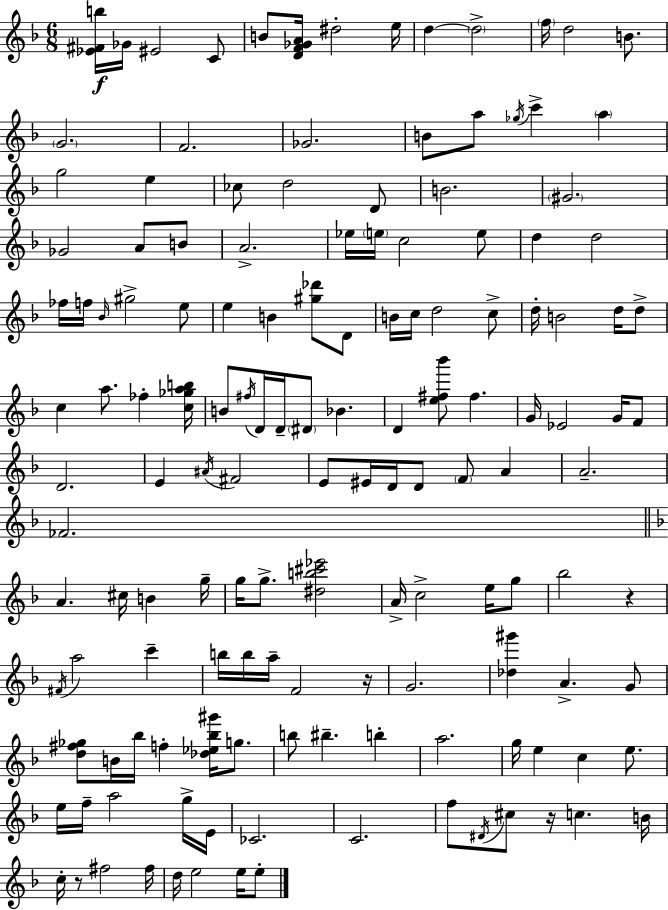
[Eb4,F#4,B5]/s Gb4/s E#4/h C4/e B4/e [D4,F4,Gb4,A4]/s D#5/h E5/s D5/q D5/h F5/s D5/h B4/e. G4/h. F4/h. Gb4/h. B4/e A5/e {Gb5/s} C6/q A5/q G5/h E5/q Cb5/e D5/h D4/e B4/h. G#4/h. Gb4/h A4/e B4/e A4/h. Eb5/s E5/s C5/h E5/e D5/q D5/h Fb5/s F5/s {Bb4/s} G#5/h E5/e E5/q B4/q [G#5,Db6]/e D4/e B4/s C5/s D5/h C5/e D5/s B4/h D5/s D5/e C5/q A5/e. Fb5/q [C5,Gb5,A5,B5]/s B4/e {F#5/s} D4/s D4/s D#4/e Bb4/q. D4/q [E5,F#5,Bb6]/e F#5/q. G4/s Eb4/h G4/s F4/e D4/h. E4/q {A#4/s} F#4/h E4/e E#4/s D4/s D4/e F4/e A4/q A4/h. Fb4/h. A4/q. C#5/s B4/q G5/s G5/s G5/e. [D#5,B5,C#6,Eb6]/h A4/s C5/h E5/s G5/e Bb5/h R/q {F#4/s} A5/h C6/q B5/s B5/s A5/s F4/h R/s G4/h. [Db5,G#6]/q A4/q. G4/e [D5,F#5,Gb5]/e B4/s Bb5/s F5/q [Db5,Eb5,Bb5,G#6]/s G5/e. B5/e B#5/q. B5/q A5/h. G5/s E5/q C5/q E5/e. E5/s F5/s A5/h G5/s E4/s Cb4/h. C4/h. F5/e {D#4/s} C#5/e R/s C5/q. B4/s C5/s R/e F#5/h F#5/s D5/s E5/h E5/s E5/e